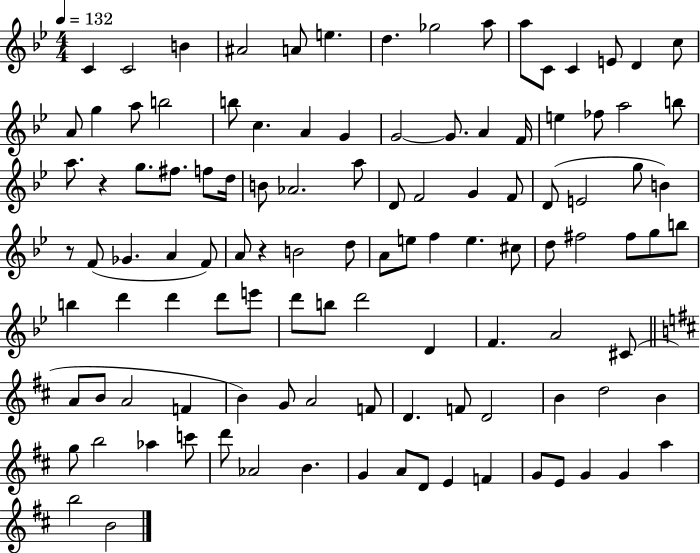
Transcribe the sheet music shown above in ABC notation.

X:1
T:
M:4/4
L:1/8
Q:1/4=132
K:Bb
C2 C4 =B2 | ^A4 =A =e3 | d3 _g4 a | a C C2 =E D2 c |
A g2 a =b4 | =b c3 A2 G2 | G4- G3/2 A2 F/2 | =e2 _f a4 =b |
a3/2 z2 g3/2 ^f3/2 =f d/2 | =B _A6 =a | D F4 G2 F | (D =E4 g =B2) |
z (F _G3 A2 F) | A z2 =B4 d | A =e f2 =e3 ^c | d ^f4 ^f g =b |
=b2 d'2 d'2 d' =e' | d' =b d'4 D2 | F3 A4 (^C ||
K:D
A B A4 =F2 | B2) G A4 =F | D3 =F D4 | B2 d4 B2 |
g b4 _a2 =c' | d' _A4 B3 | G2 A D E2 =F2 | G E G2 G2 a2 |
b4 B4 |]